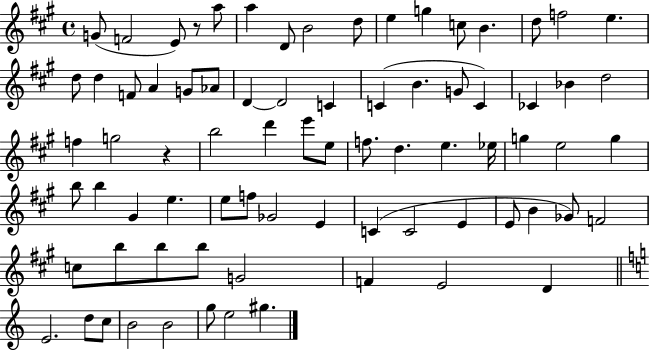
{
  \clef treble
  \time 4/4
  \defaultTimeSignature
  \key a \major
  g'8( f'2 e'8) r8 a''8 | a''4 d'8 b'2 d''8 | e''4 g''4 c''8 b'4. | d''8 f''2 e''4. | \break d''8 d''4 f'8 a'4 g'8 aes'8 | d'4~ d'2 c'4 | c'4( b'4. g'8 c'4) | ces'4 bes'4 d''2 | \break f''4 g''2 r4 | b''2 d'''4 e'''8 e''8 | f''8. d''4. e''4. ees''16 | g''4 e''2 g''4 | \break b''8 b''4 gis'4 e''4. | e''8 f''8 ges'2 e'4 | c'4( c'2 e'4 | e'8 b'4 ges'8) f'2 | \break c''8 b''8 b''8 b''8 g'2 | f'4 e'2 d'4 | \bar "||" \break \key a \minor e'2. d''8 c''8 | b'2 b'2 | g''8 e''2 gis''4. | \bar "|."
}